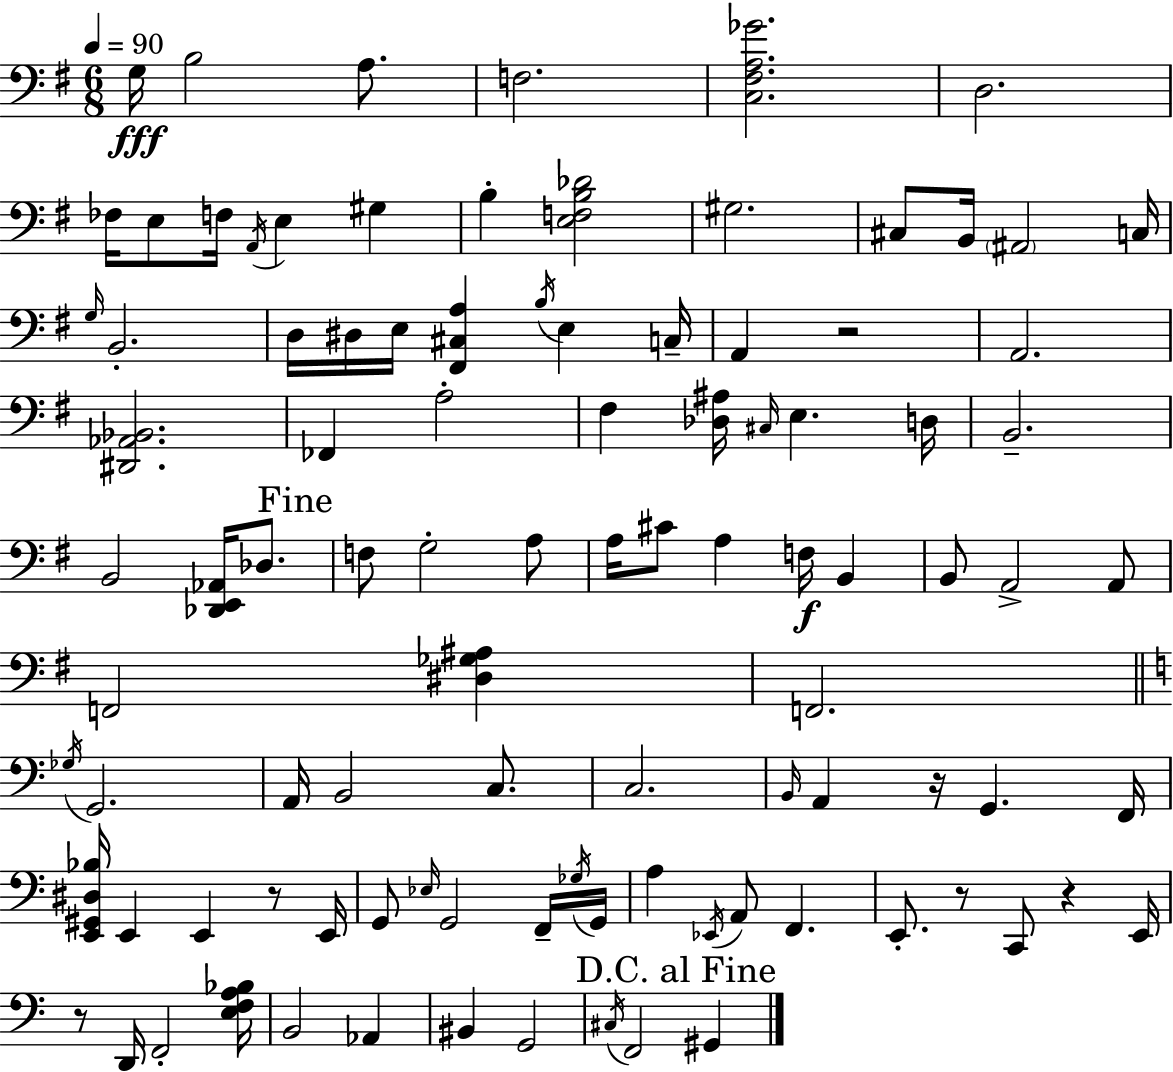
X:1
T:
M:6/8
L:1/8
Q:1/4=90
K:Em clef=bass
!fff!G,/2 B,4 A,3/2 | =F,6 | [C,F,A,_G]6 | D,6 |
_F,/2 E, =F,/2 {/A,,/2} E,2 ^G,2 | .B,2 [E,=F,B,_D]4 | ^G,6 | ^C, B,,/2 ^A,,4 =C,/2 |
{G,/2} .B,,6 | D,/2 ^D,/2 E,/2 [F,,^C,A,]2 {/B,/2} E,2 !tenuto!=C,/2 | A,,2 z4 | A,,6 |
[^D,,_A,,_B,,]6 | _F,,2 .A,4 | F,2 [_D,^A,]/2 {^C,/2} E,3 =D,/2 | !tenuto!B,,6 |
B,,4 [_D,,E,,_A,,]/2 _D,3/2 "^Fine"| =F, .G,4 A, | A,/2 ^C A,2 !f!=F,/2 B,,2 | B,, !accent!A,,4 A,, |
=F,,4 [^D,_G,^A,]2 | =F,,6 ||
K:C clef=bass
{/_G,/2} =G,,6 | A,,/2 B,,4 C,3/2 | C,6 | {B,,/2} A,,2 z/2 G,,3 F,,/2 |
[E,,^G,,^D,_B,]/2 E,,2 E,,2 z E,,/2 | G,, {_E,/2} G,,4 !tenuto!F,,/2 {/_G,/2} =G,,/2 | A,2 {/_E,,/2} A,, F,,3 | .E,,3/2 z C,, z2 E,,/2 |
z D,,/2 .F,,4 [E,F,A,_B,]/2 | B,,4 _A,,2 | ^B,,2 G,,4 | {/^C,/2} F,,4 ^G,,2 "^D.C. al Fine"|]